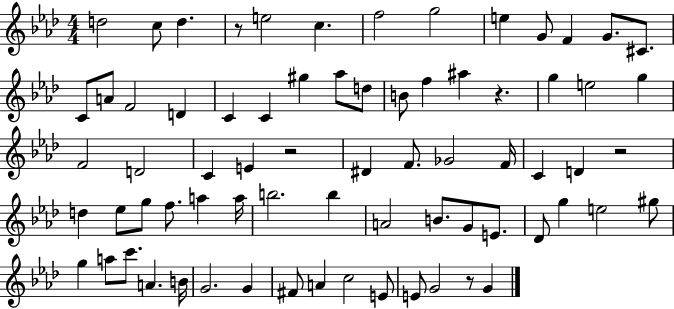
X:1
T:
M:4/4
L:1/8
K:Ab
=d4 c =d3 | z =e4 c3 | f4 g4 | =e2 G F2 G3/2 ^C3/2 |
C =A F4 =D2 | C2 C2 ^g2 a =d | =B f2 ^a2 z3 | g2 =e4 g2 |
F4 =D4 | C2 =E2 z4 | ^D2 F3/2 _G4 F/2 | C2 =D2 z4 |
=d2 e g f3/2 =a2 =a/2 | =b6 =b2 | =A4 =B3/2 G =E3/2 | D g2 =e4 ^g |
g2 =a c'3/2 =A3 =B/2 | G6 G2 | ^F =A2 c4 =E | =E G4 z G2 |]